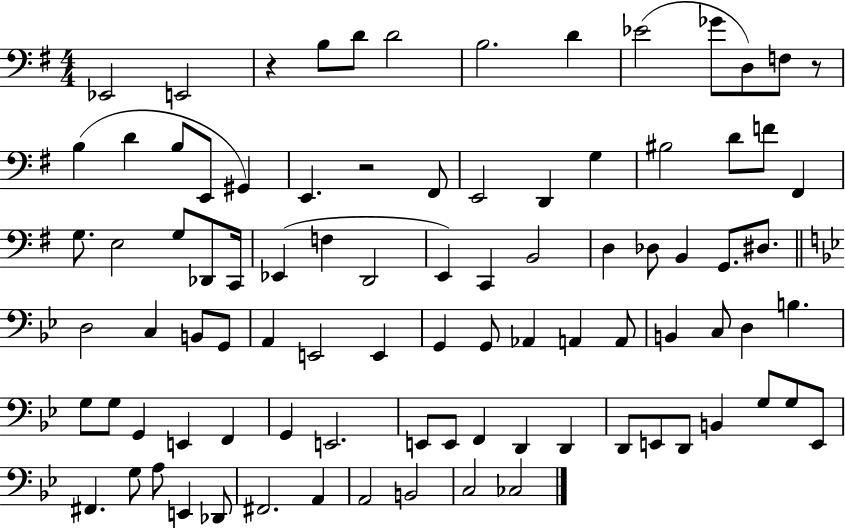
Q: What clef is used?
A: bass